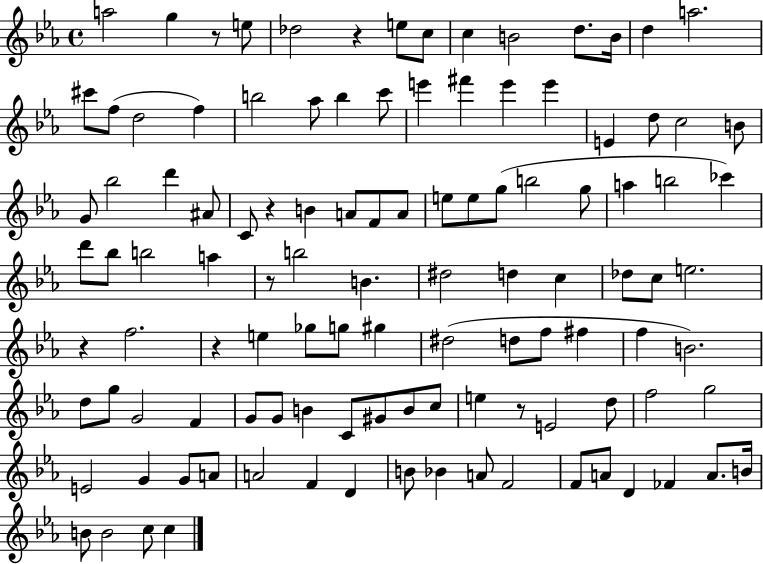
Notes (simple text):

A5/h G5/q R/e E5/e Db5/h R/q E5/e C5/e C5/q B4/h D5/e. B4/s D5/q A5/h. C#6/e F5/e D5/h F5/q B5/h Ab5/e B5/q C6/e E6/q F#6/q E6/q E6/q E4/q D5/e C5/h B4/e G4/e Bb5/h D6/q A#4/e C4/e R/q B4/q A4/e F4/e A4/e E5/e E5/e G5/e B5/h G5/e A5/q B5/h Cb6/q D6/e Bb5/e B5/h A5/q R/e B5/h B4/q. D#5/h D5/q C5/q Db5/e C5/e E5/h. R/q F5/h. R/q E5/q Gb5/e G5/e G#5/q D#5/h D5/e F5/e F#5/q F5/q B4/h. D5/e G5/e G4/h F4/q G4/e G4/e B4/q C4/e G#4/e B4/e C5/e E5/q R/e E4/h D5/e F5/h G5/h E4/h G4/q G4/e A4/e A4/h F4/q D4/q B4/e Bb4/q A4/e F4/h F4/e A4/e D4/q Fb4/q A4/e. B4/s B4/e B4/h C5/e C5/q